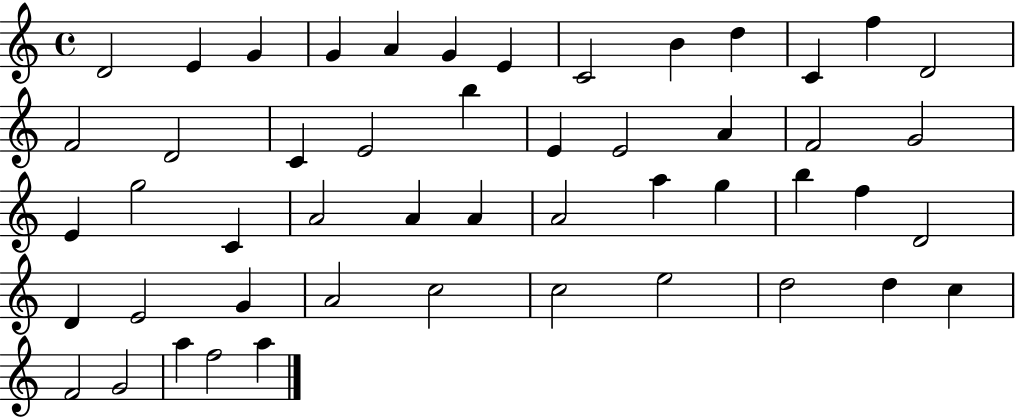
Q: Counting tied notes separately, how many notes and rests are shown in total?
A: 50